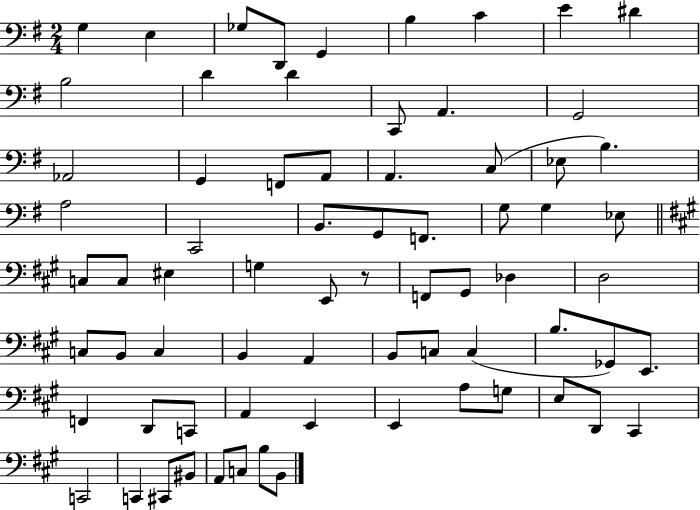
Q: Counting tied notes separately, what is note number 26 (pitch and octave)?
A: B2